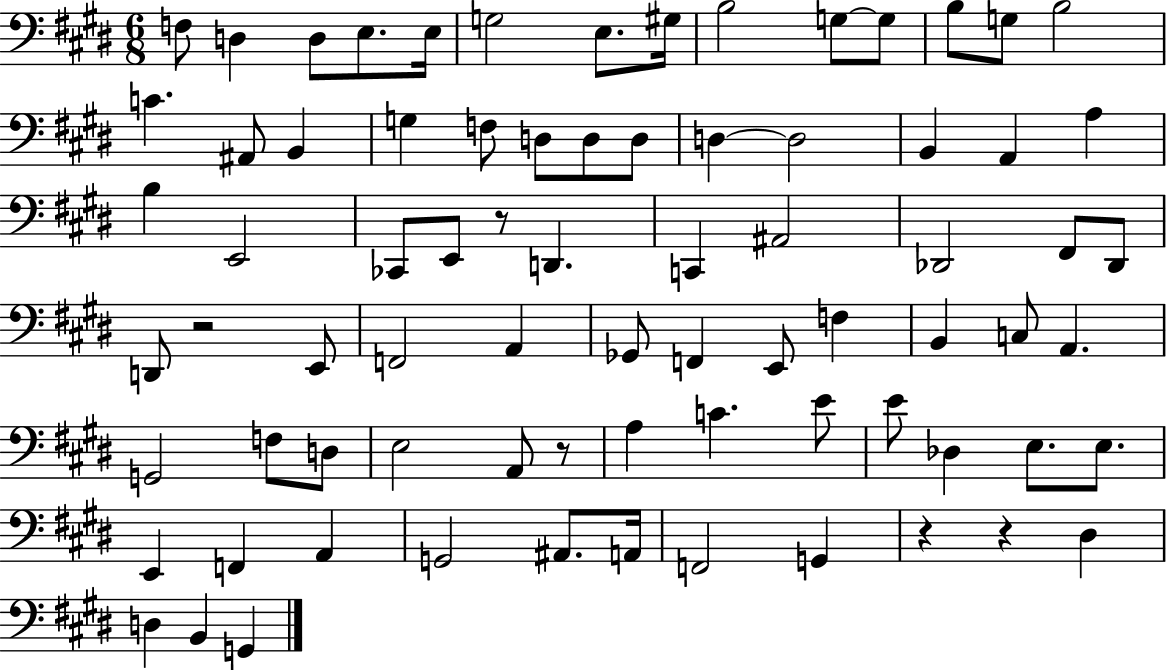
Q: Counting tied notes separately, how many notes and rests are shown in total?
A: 77